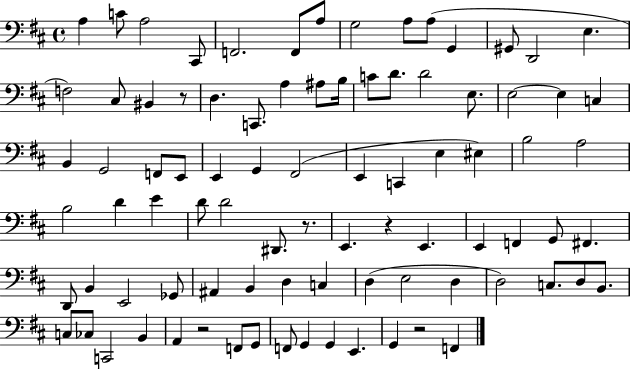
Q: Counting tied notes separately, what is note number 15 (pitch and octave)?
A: F3